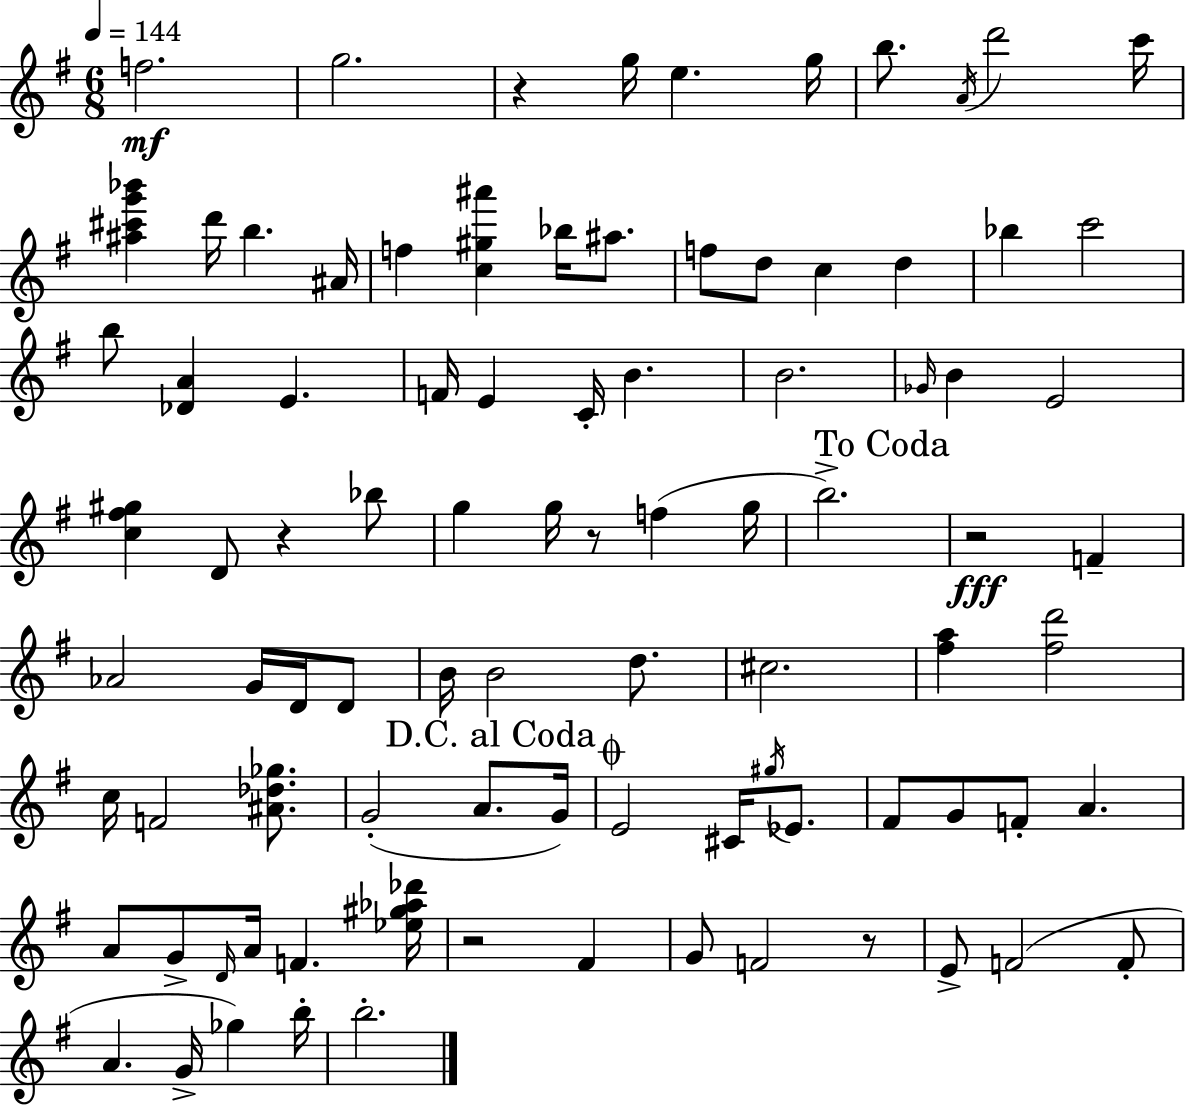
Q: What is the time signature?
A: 6/8